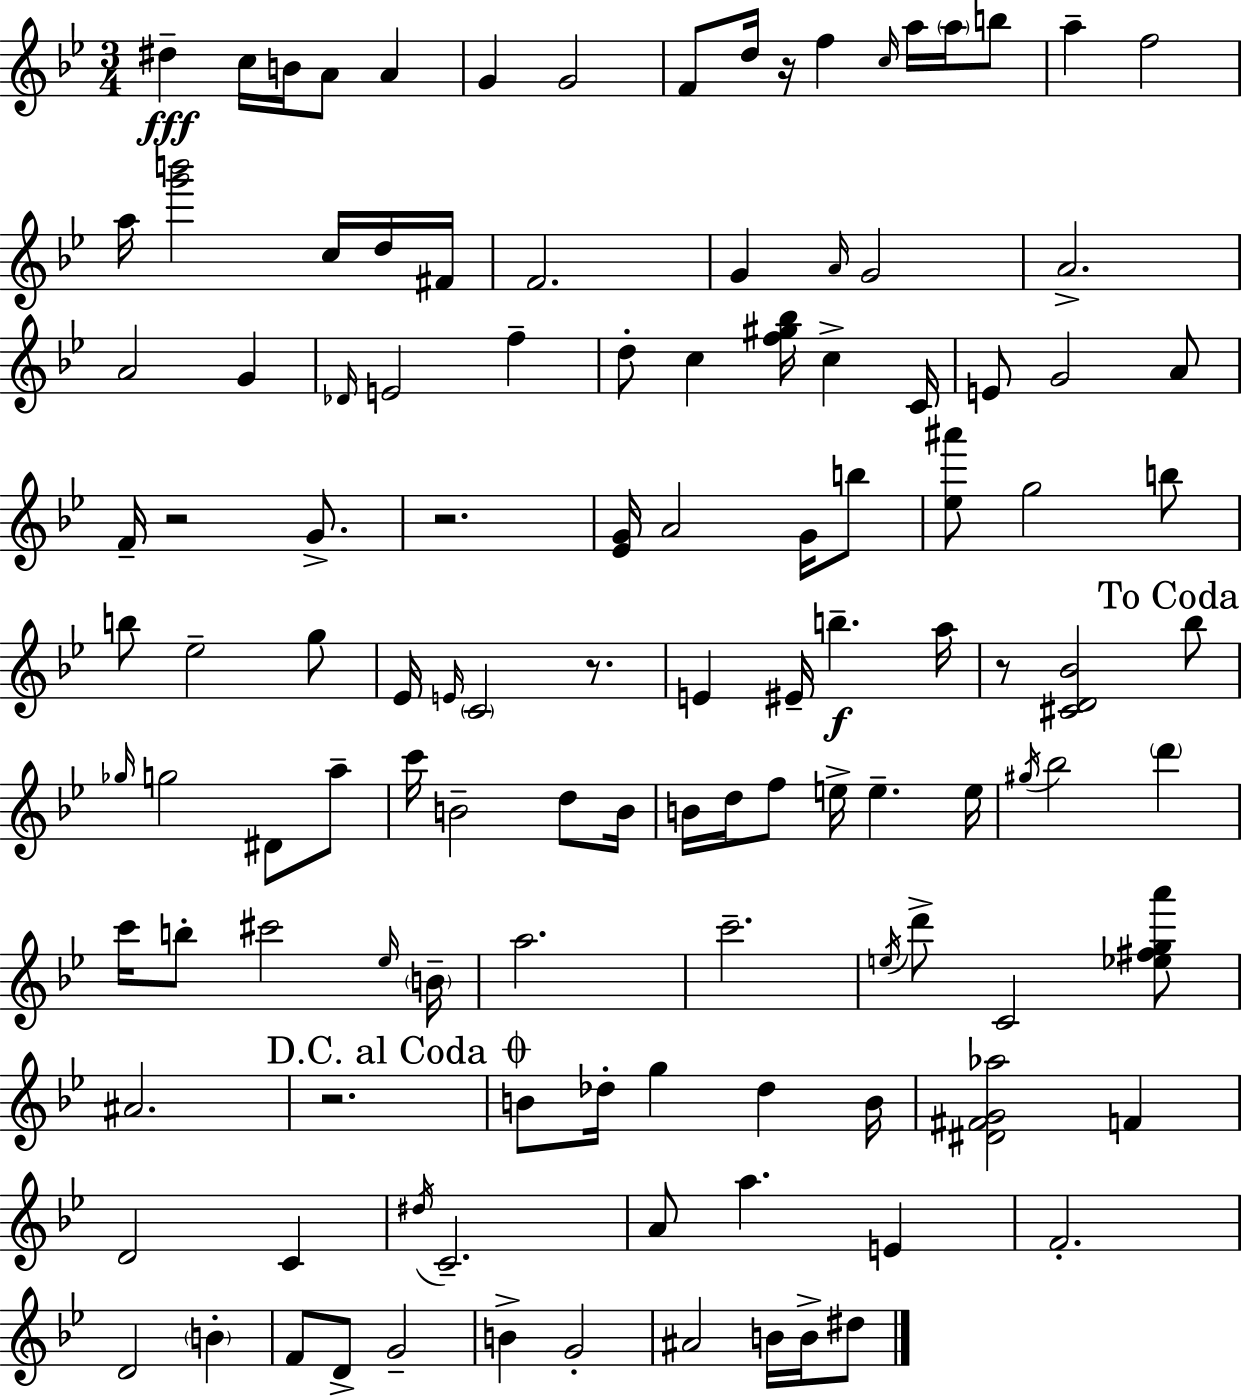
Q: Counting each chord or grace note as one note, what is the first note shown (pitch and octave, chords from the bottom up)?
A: D#5